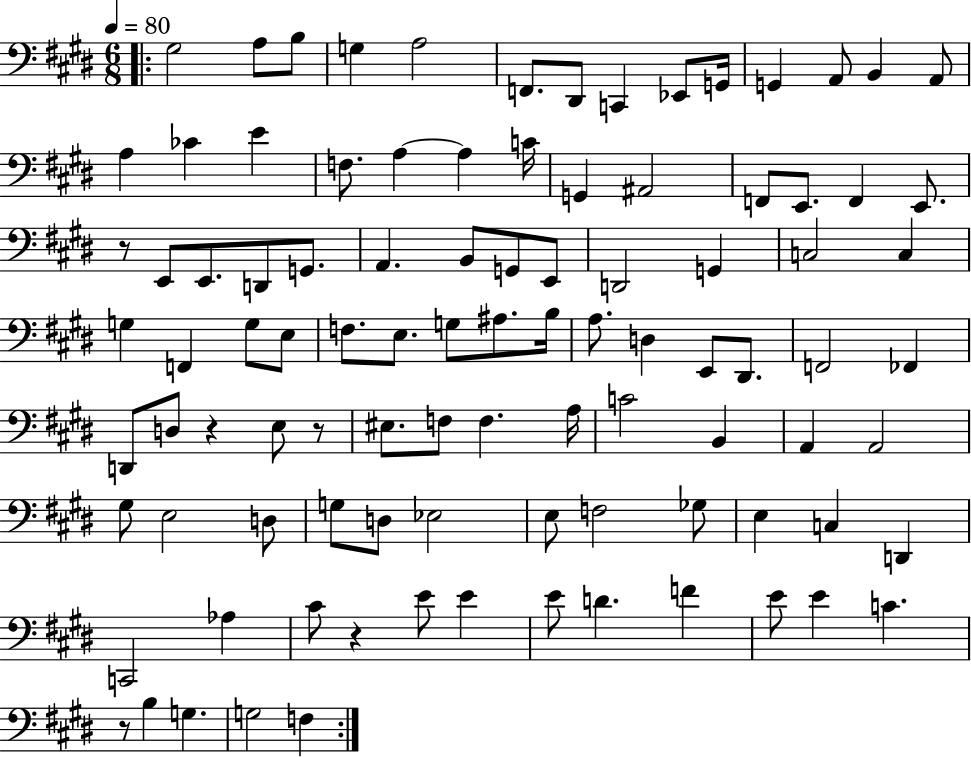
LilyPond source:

{
  \clef bass
  \numericTimeSignature
  \time 6/8
  \key e \major
  \tempo 4 = 80
  \repeat volta 2 { \bar ".|:" gis2 a8 b8 | g4 a2 | f,8. dis,8 c,4 ees,8 g,16 | g,4 a,8 b,4 a,8 | \break a4 ces'4 e'4 | f8. a4~ a4 c'16 | g,4 ais,2 | f,8 e,8. f,4 e,8. | \break r8 e,8 e,8. d,8 g,8. | a,4. b,8 g,8 e,8 | d,2 g,4 | c2 c4 | \break g4 f,4 g8 e8 | f8. e8. g8 ais8. b16 | a8. d4 e,8 dis,8. | f,2 fes,4 | \break d,8 d8 r4 e8 r8 | eis8. f8 f4. a16 | c'2 b,4 | a,4 a,2 | \break gis8 e2 d8 | g8 d8 ees2 | e8 f2 ges8 | e4 c4 d,4 | \break c,2 aes4 | cis'8 r4 e'8 e'4 | e'8 d'4. f'4 | e'8 e'4 c'4. | \break r8 b4 g4. | g2 f4 | }
}